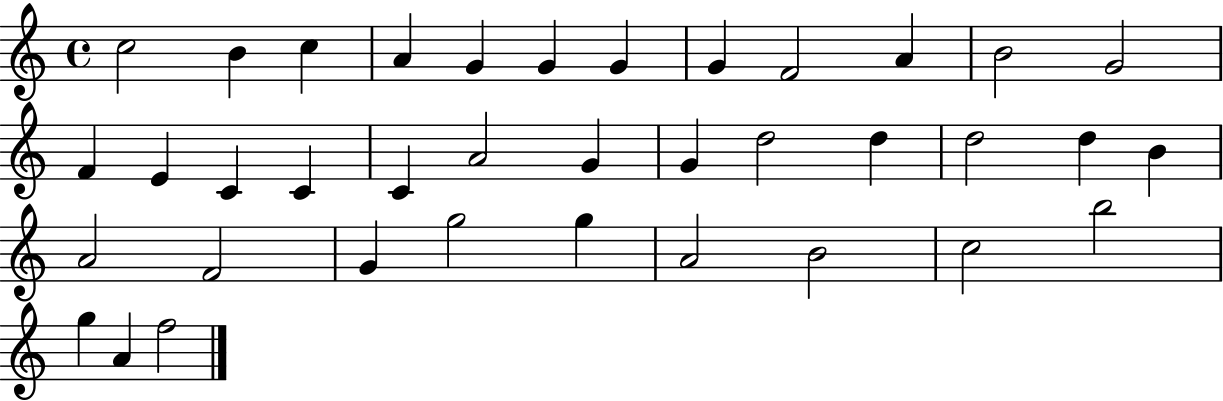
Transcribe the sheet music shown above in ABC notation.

X:1
T:
M:C
L:1/8
K:C
c4 B2 c2 | A2 G2 G2 G2 | G2 F4 A2 | B4 G4 |
F2 E2 C2 C2 | C2 A4 G2 | G2 d4 d2 | d4 d2 B2 |
A4 F4 | G2 g4 g2 | A4 B4 | c4 b4 |
g2 A2 f4 |]